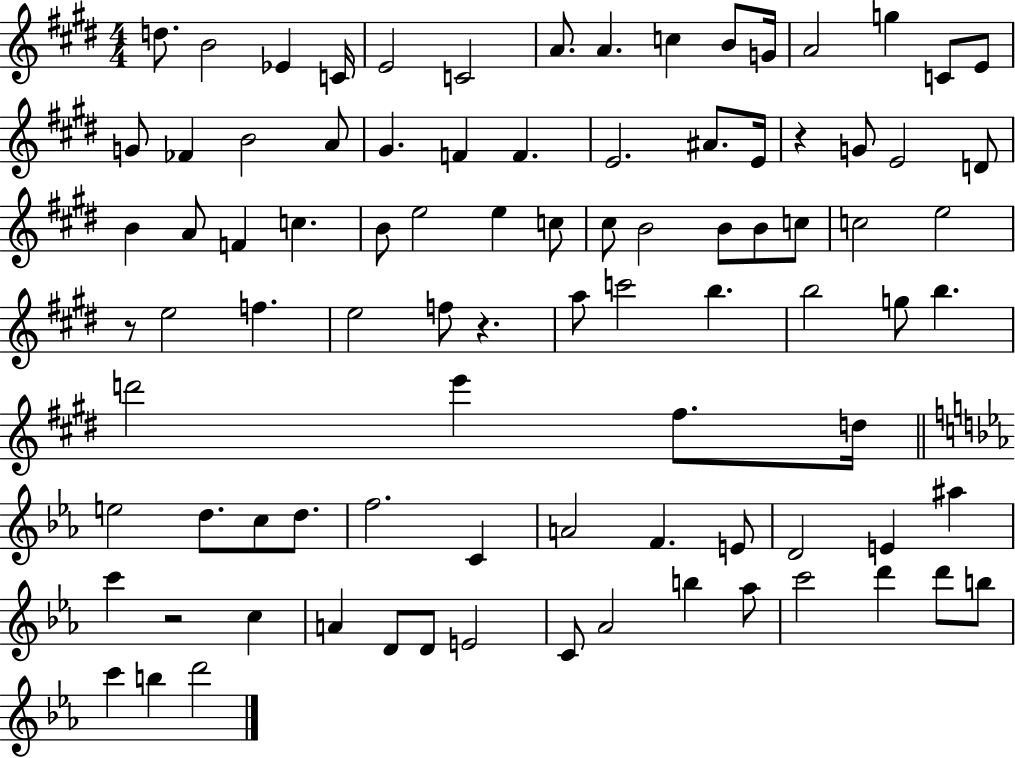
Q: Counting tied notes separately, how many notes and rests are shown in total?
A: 90